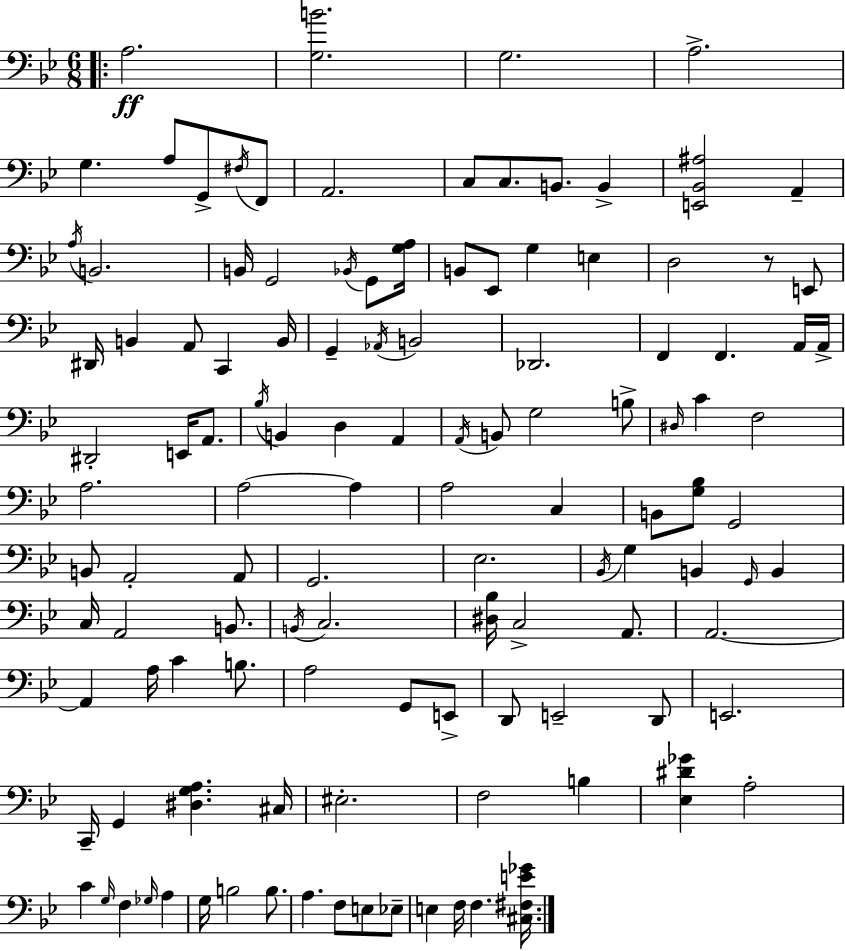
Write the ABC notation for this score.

X:1
T:
M:6/8
L:1/8
K:Bb clef=bass
|: !ff!A,6 | [G,=B]6 | G,6 | !accent!A,6 |
G,3 A, !accent!G,, {/^F,/2} =F,, | A,,6 | C, C,3/2 =B,,3/2 !accent!=B,,2 | [=E,,B,,^A,]4 !tenuto!=A,,2 |
{/A,/2} =B,,6 | =B,,/2 G,,4 {/_B,,/2} G,, [G,A,]/2 | =B,, E,, G,2 =E,2 | D,4 z =E,, |
^D,,/2 =B,,2 A,, C,,2 =B,,/2 | !tenuto!G,,2 {/_A,,/2} =B,,4 | _D,,6 | F,,2 F,,3 A,,/2 !accent!A,,/2 |
.^D,,4 =E,,/2 A,,3/2 | {/B,/2} =B,,2 D,2 A,,2 | {/A,,/2} =B,, G,4 !accent!=B, | {^D,/2} C2 F,4 |
A,6 | A,4- A,2 | A,4 C,2 | =B,, [G,_B,] G,,4 |
=B,, .A,,4 A,, | G,,6 | E,6 | {/B,,/2} G,2 =B,,2 {G,,/2} =B,,2 |
C,/2 A,,4 =B,,3/2 | {/=B,,/2} C,6 | [^D,B,]/2 !accent!C,4 A,,3/2 | A,,6- |
A,,2 A,/2 C2 =B,3/2 | A,4 G,, !accent!=E,, | D,, !tenuto!=E,,4 D,, | =E,,6 |
!tenuto!C,,/2 G,,2 [^D,G,A,]3 ^C,/2 | .^E,6 | F,4 =B,2 | [E,^D_G]2 .A,4 |
C2 {G,/2} F,2 {_G,/2} A,2 | G,/2 =B,4 =B,3/2 | A,3 F, =E, !tenuto!_E, | =E,2 F,/2 F,3 [^C,^F,=E_G]/2 :|